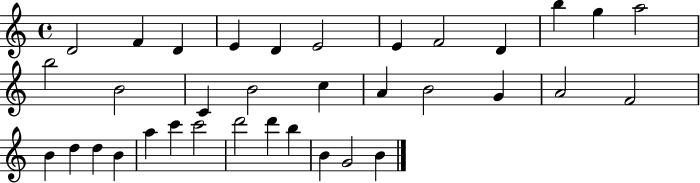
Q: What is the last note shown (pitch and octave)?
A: B4